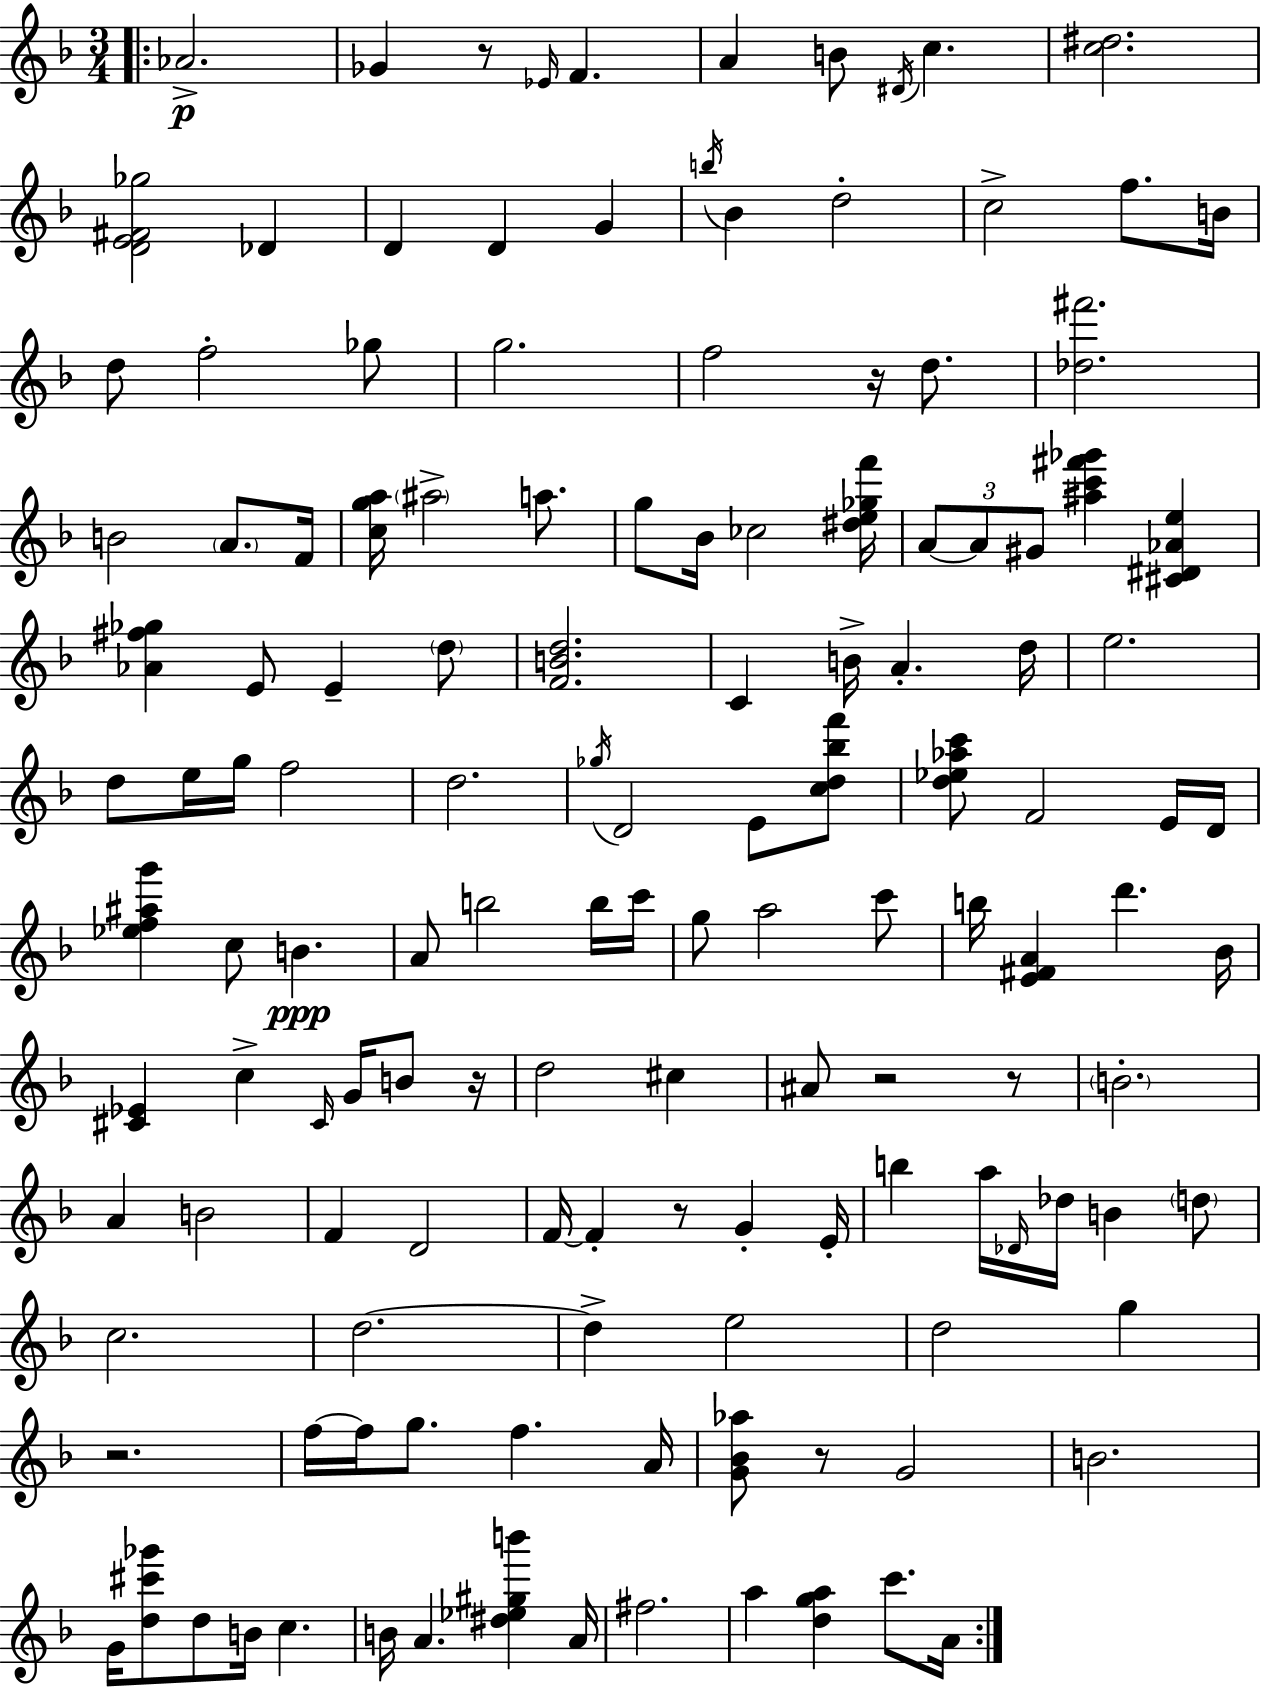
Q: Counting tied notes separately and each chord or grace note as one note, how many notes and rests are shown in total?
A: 138